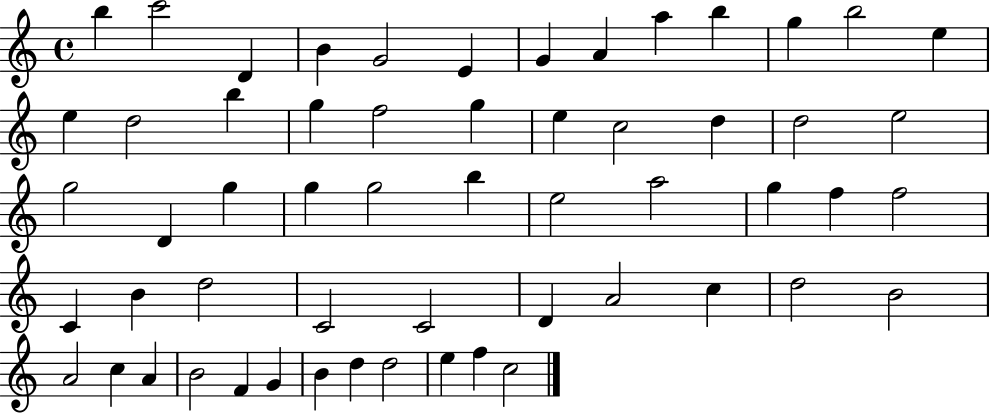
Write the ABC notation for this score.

X:1
T:
M:C
L:1/8
K:C
b2 c'4 D2 | B2 G4 E2 | G2 A2 a2 b2 | g2 b4 e2 |
e2 d4 b2 | g2 f4 g2 | e2 c4 d2 | d4 e4 |
g4 D2 g2 | g2 g4 b2 | e4 a4 | g2 f2 f4 |
C2 B2 d4 | C4 C4 | D2 A4 c2 | d4 B4 |
A4 c2 A2 | B4 F2 G2 | B2 d2 d4 | e2 f2 c4 |]